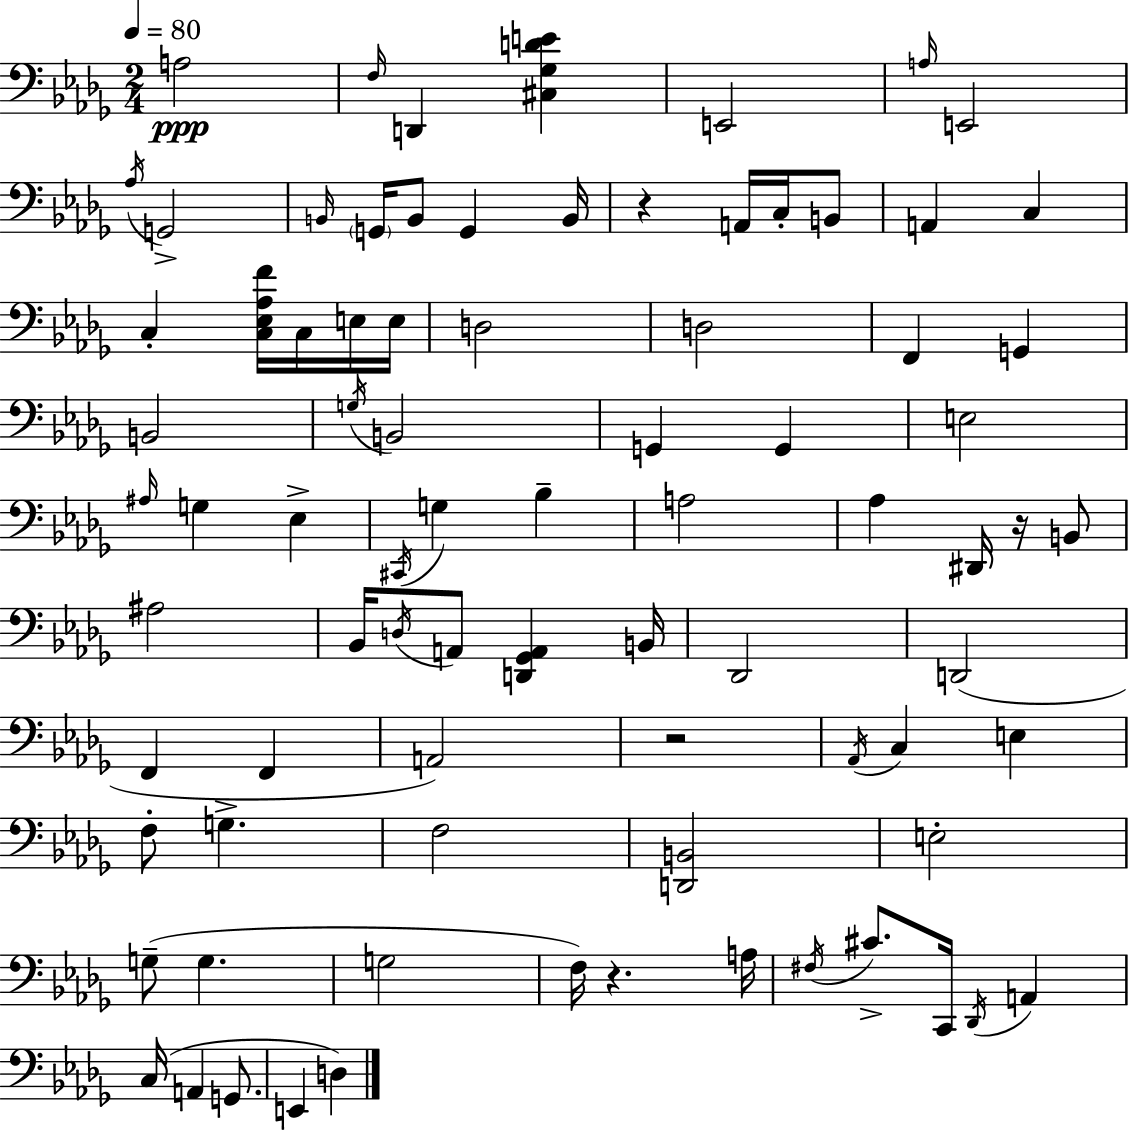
{
  \clef bass
  \numericTimeSignature
  \time 2/4
  \key bes \minor
  \tempo 4 = 80
  a2\ppp | \grace { f16 } d,4 <cis ges d' e'>4 | e,2 | \grace { a16 } e,2 | \break \acciaccatura { aes16 } g,2-> | \grace { b,16 } \parenthesize g,16 b,8 g,4 b,16 | r4 a,16 c16-. b,8 | a,4 c4 | \break c4-. <c ees aes f'>16 c16 e16 e16 | d2 | d2 | f,4 g,4 | \break b,2 | \acciaccatura { g16 } b,2 | g,4 g,4 | e2 | \break \grace { ais16 } g4 ees4-> | \acciaccatura { cis,16 } g4 bes4-- | a2 | aes4 dis,16 r16 b,8 | \break ais2 | bes,16 \acciaccatura { d16 } a,8 <d, ges, a,>4 b,16 | des,2 | d,2( | \break f,4 f,4 | a,2) | r2 | \acciaccatura { aes,16 } c4 e4 | \break f8-. g4.-> | f2 | <d, b,>2 | e2-. | \break g8--( g4. | g2 | f16) r4. a16 | \acciaccatura { fis16 } cis'8.-> c,16 \acciaccatura { des,16 } a,4 | \break c16( a,4 g,8. | e,4 d4) | \bar "|."
}